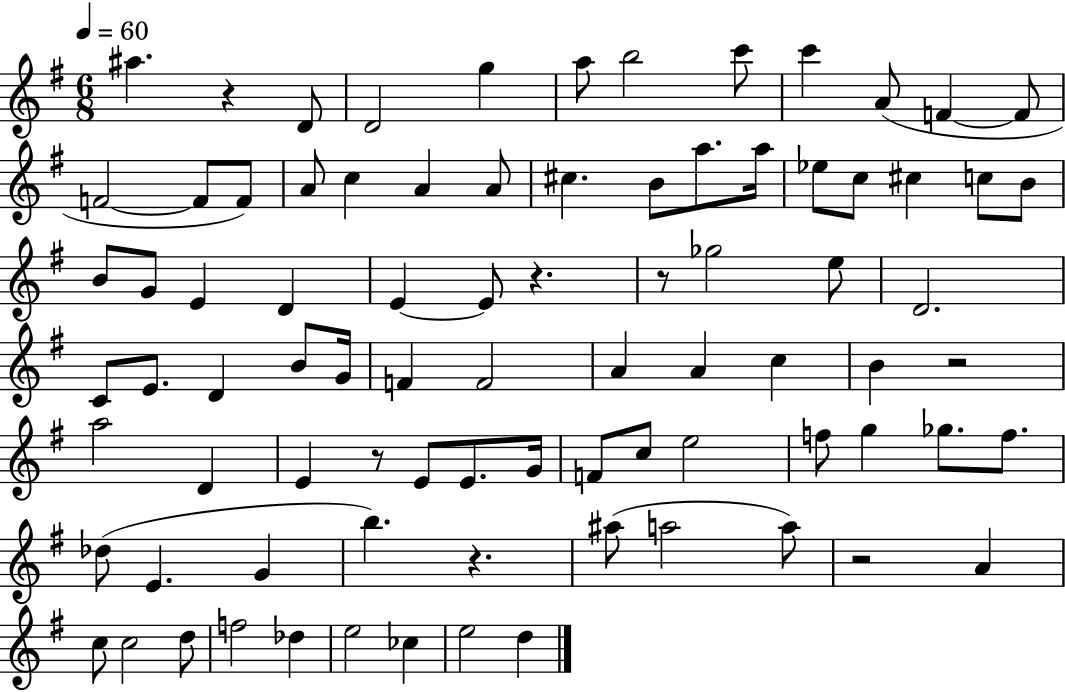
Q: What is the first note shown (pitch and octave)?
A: A#5